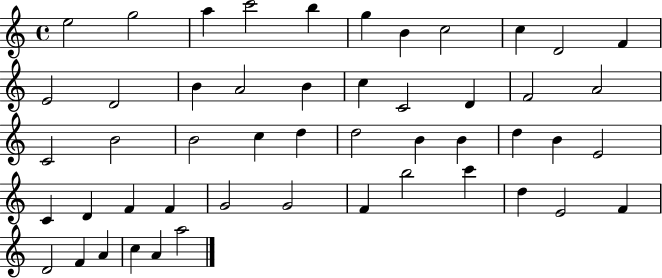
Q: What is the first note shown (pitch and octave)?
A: E5